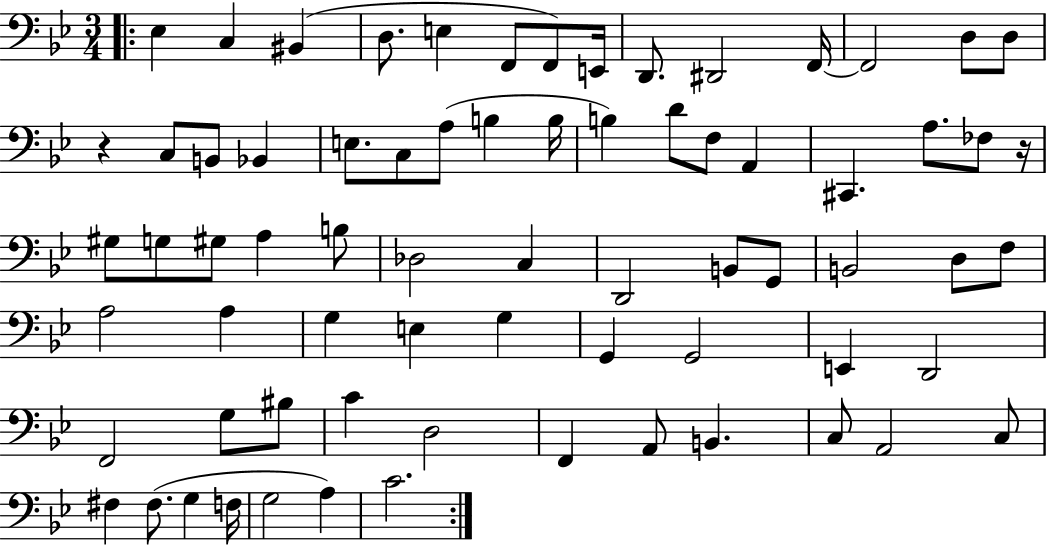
X:1
T:
M:3/4
L:1/8
K:Bb clef=bass
|: E,2 C,2 (^B,,2 | D,3/2 =E,2 F,, F,,) =E,,/2 | D,,3/2 ^D,,4 F,,/2- | F,,4 D, D, |
z2 C, =B,, _B,,2 | =E,3/2 C, (A, =B,2 =B,/2 | =B,2) D F, A,,2 | ^C,,3 A,3/2 _F, z/2 |
^G, =G, ^G, A,2 =B, | _D,4 C,2 | D,,4 =B,, G,, | =B,,4 D, F, |
A,4 A,2 | G,2 =E,2 G,2 | G,,2 G,,4 | =E,,2 D,,4 |
F,,4 G, ^B, | C2 D,4 | F,,2 A,, =B,,3 | C, A,,4 C, |
^F,2 (^F,3/2 G,2 =F,/2 | G,4 A,2) | C6 :|